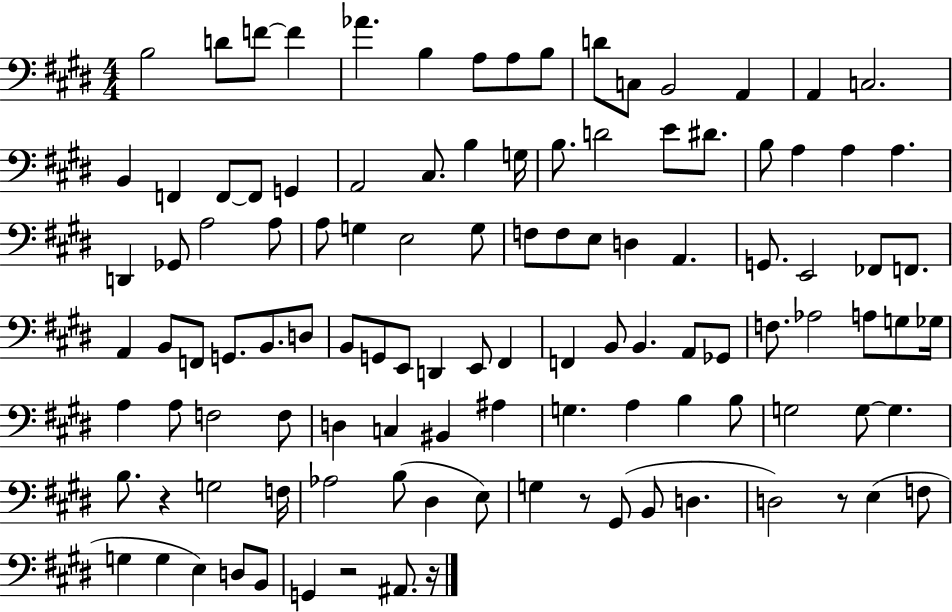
{
  \clef bass
  \numericTimeSignature
  \time 4/4
  \key e \major
  b2 d'8 f'8~ f'4 | aes'4. b4 a8 a8 b8 | d'8 c8 b,2 a,4 | a,4 c2. | \break b,4 f,4 f,8~ f,8 g,4 | a,2 cis8. b4 g16 | b8. d'2 e'8 dis'8. | b8 a4 a4 a4. | \break d,4 ges,8 a2 a8 | a8 g4 e2 g8 | f8 f8 e8 d4 a,4. | g,8. e,2 fes,8 f,8. | \break a,4 b,8 f,8 g,8. b,8. d8 | b,8 g,8 e,8 d,4 e,8 fis,4 | f,4 b,8 b,4. a,8 ges,8 | f8. aes2 a8 g8 ges16 | \break a4 a8 f2 f8 | d4 c4 bis,4 ais4 | g4. a4 b4 b8 | g2 g8~ g4. | \break b8. r4 g2 f16 | aes2 b8( dis4 e8) | g4 r8 gis,8( b,8 d4. | d2) r8 e4( f8 | \break g4 g4 e4) d8 b,8 | g,4 r2 ais,8. r16 | \bar "|."
}